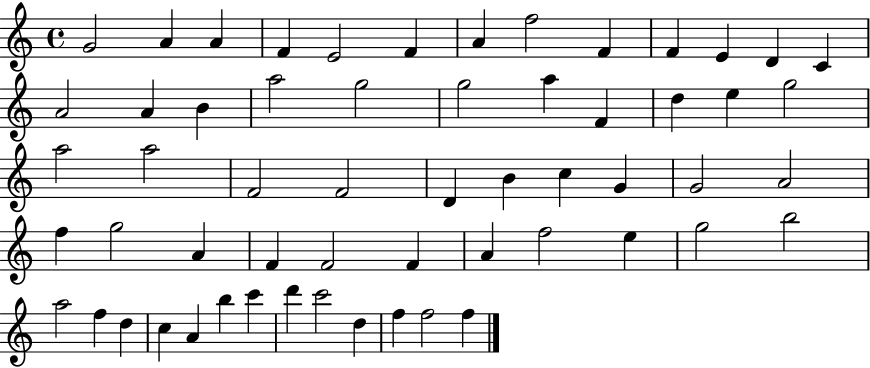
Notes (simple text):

G4/h A4/q A4/q F4/q E4/h F4/q A4/q F5/h F4/q F4/q E4/q D4/q C4/q A4/h A4/q B4/q A5/h G5/h G5/h A5/q F4/q D5/q E5/q G5/h A5/h A5/h F4/h F4/h D4/q B4/q C5/q G4/q G4/h A4/h F5/q G5/h A4/q F4/q F4/h F4/q A4/q F5/h E5/q G5/h B5/h A5/h F5/q D5/q C5/q A4/q B5/q C6/q D6/q C6/h D5/q F5/q F5/h F5/q